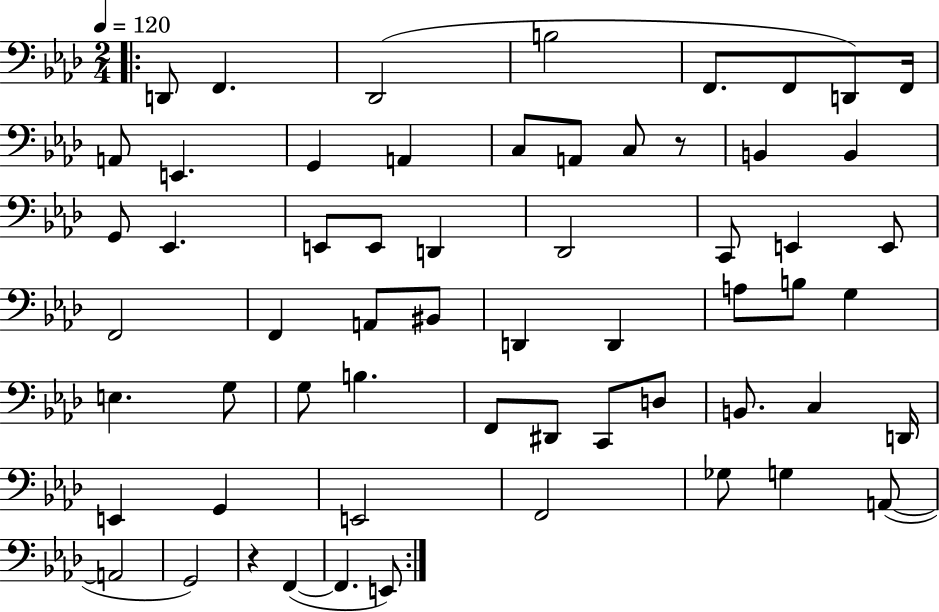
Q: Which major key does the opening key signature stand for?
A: Ab major